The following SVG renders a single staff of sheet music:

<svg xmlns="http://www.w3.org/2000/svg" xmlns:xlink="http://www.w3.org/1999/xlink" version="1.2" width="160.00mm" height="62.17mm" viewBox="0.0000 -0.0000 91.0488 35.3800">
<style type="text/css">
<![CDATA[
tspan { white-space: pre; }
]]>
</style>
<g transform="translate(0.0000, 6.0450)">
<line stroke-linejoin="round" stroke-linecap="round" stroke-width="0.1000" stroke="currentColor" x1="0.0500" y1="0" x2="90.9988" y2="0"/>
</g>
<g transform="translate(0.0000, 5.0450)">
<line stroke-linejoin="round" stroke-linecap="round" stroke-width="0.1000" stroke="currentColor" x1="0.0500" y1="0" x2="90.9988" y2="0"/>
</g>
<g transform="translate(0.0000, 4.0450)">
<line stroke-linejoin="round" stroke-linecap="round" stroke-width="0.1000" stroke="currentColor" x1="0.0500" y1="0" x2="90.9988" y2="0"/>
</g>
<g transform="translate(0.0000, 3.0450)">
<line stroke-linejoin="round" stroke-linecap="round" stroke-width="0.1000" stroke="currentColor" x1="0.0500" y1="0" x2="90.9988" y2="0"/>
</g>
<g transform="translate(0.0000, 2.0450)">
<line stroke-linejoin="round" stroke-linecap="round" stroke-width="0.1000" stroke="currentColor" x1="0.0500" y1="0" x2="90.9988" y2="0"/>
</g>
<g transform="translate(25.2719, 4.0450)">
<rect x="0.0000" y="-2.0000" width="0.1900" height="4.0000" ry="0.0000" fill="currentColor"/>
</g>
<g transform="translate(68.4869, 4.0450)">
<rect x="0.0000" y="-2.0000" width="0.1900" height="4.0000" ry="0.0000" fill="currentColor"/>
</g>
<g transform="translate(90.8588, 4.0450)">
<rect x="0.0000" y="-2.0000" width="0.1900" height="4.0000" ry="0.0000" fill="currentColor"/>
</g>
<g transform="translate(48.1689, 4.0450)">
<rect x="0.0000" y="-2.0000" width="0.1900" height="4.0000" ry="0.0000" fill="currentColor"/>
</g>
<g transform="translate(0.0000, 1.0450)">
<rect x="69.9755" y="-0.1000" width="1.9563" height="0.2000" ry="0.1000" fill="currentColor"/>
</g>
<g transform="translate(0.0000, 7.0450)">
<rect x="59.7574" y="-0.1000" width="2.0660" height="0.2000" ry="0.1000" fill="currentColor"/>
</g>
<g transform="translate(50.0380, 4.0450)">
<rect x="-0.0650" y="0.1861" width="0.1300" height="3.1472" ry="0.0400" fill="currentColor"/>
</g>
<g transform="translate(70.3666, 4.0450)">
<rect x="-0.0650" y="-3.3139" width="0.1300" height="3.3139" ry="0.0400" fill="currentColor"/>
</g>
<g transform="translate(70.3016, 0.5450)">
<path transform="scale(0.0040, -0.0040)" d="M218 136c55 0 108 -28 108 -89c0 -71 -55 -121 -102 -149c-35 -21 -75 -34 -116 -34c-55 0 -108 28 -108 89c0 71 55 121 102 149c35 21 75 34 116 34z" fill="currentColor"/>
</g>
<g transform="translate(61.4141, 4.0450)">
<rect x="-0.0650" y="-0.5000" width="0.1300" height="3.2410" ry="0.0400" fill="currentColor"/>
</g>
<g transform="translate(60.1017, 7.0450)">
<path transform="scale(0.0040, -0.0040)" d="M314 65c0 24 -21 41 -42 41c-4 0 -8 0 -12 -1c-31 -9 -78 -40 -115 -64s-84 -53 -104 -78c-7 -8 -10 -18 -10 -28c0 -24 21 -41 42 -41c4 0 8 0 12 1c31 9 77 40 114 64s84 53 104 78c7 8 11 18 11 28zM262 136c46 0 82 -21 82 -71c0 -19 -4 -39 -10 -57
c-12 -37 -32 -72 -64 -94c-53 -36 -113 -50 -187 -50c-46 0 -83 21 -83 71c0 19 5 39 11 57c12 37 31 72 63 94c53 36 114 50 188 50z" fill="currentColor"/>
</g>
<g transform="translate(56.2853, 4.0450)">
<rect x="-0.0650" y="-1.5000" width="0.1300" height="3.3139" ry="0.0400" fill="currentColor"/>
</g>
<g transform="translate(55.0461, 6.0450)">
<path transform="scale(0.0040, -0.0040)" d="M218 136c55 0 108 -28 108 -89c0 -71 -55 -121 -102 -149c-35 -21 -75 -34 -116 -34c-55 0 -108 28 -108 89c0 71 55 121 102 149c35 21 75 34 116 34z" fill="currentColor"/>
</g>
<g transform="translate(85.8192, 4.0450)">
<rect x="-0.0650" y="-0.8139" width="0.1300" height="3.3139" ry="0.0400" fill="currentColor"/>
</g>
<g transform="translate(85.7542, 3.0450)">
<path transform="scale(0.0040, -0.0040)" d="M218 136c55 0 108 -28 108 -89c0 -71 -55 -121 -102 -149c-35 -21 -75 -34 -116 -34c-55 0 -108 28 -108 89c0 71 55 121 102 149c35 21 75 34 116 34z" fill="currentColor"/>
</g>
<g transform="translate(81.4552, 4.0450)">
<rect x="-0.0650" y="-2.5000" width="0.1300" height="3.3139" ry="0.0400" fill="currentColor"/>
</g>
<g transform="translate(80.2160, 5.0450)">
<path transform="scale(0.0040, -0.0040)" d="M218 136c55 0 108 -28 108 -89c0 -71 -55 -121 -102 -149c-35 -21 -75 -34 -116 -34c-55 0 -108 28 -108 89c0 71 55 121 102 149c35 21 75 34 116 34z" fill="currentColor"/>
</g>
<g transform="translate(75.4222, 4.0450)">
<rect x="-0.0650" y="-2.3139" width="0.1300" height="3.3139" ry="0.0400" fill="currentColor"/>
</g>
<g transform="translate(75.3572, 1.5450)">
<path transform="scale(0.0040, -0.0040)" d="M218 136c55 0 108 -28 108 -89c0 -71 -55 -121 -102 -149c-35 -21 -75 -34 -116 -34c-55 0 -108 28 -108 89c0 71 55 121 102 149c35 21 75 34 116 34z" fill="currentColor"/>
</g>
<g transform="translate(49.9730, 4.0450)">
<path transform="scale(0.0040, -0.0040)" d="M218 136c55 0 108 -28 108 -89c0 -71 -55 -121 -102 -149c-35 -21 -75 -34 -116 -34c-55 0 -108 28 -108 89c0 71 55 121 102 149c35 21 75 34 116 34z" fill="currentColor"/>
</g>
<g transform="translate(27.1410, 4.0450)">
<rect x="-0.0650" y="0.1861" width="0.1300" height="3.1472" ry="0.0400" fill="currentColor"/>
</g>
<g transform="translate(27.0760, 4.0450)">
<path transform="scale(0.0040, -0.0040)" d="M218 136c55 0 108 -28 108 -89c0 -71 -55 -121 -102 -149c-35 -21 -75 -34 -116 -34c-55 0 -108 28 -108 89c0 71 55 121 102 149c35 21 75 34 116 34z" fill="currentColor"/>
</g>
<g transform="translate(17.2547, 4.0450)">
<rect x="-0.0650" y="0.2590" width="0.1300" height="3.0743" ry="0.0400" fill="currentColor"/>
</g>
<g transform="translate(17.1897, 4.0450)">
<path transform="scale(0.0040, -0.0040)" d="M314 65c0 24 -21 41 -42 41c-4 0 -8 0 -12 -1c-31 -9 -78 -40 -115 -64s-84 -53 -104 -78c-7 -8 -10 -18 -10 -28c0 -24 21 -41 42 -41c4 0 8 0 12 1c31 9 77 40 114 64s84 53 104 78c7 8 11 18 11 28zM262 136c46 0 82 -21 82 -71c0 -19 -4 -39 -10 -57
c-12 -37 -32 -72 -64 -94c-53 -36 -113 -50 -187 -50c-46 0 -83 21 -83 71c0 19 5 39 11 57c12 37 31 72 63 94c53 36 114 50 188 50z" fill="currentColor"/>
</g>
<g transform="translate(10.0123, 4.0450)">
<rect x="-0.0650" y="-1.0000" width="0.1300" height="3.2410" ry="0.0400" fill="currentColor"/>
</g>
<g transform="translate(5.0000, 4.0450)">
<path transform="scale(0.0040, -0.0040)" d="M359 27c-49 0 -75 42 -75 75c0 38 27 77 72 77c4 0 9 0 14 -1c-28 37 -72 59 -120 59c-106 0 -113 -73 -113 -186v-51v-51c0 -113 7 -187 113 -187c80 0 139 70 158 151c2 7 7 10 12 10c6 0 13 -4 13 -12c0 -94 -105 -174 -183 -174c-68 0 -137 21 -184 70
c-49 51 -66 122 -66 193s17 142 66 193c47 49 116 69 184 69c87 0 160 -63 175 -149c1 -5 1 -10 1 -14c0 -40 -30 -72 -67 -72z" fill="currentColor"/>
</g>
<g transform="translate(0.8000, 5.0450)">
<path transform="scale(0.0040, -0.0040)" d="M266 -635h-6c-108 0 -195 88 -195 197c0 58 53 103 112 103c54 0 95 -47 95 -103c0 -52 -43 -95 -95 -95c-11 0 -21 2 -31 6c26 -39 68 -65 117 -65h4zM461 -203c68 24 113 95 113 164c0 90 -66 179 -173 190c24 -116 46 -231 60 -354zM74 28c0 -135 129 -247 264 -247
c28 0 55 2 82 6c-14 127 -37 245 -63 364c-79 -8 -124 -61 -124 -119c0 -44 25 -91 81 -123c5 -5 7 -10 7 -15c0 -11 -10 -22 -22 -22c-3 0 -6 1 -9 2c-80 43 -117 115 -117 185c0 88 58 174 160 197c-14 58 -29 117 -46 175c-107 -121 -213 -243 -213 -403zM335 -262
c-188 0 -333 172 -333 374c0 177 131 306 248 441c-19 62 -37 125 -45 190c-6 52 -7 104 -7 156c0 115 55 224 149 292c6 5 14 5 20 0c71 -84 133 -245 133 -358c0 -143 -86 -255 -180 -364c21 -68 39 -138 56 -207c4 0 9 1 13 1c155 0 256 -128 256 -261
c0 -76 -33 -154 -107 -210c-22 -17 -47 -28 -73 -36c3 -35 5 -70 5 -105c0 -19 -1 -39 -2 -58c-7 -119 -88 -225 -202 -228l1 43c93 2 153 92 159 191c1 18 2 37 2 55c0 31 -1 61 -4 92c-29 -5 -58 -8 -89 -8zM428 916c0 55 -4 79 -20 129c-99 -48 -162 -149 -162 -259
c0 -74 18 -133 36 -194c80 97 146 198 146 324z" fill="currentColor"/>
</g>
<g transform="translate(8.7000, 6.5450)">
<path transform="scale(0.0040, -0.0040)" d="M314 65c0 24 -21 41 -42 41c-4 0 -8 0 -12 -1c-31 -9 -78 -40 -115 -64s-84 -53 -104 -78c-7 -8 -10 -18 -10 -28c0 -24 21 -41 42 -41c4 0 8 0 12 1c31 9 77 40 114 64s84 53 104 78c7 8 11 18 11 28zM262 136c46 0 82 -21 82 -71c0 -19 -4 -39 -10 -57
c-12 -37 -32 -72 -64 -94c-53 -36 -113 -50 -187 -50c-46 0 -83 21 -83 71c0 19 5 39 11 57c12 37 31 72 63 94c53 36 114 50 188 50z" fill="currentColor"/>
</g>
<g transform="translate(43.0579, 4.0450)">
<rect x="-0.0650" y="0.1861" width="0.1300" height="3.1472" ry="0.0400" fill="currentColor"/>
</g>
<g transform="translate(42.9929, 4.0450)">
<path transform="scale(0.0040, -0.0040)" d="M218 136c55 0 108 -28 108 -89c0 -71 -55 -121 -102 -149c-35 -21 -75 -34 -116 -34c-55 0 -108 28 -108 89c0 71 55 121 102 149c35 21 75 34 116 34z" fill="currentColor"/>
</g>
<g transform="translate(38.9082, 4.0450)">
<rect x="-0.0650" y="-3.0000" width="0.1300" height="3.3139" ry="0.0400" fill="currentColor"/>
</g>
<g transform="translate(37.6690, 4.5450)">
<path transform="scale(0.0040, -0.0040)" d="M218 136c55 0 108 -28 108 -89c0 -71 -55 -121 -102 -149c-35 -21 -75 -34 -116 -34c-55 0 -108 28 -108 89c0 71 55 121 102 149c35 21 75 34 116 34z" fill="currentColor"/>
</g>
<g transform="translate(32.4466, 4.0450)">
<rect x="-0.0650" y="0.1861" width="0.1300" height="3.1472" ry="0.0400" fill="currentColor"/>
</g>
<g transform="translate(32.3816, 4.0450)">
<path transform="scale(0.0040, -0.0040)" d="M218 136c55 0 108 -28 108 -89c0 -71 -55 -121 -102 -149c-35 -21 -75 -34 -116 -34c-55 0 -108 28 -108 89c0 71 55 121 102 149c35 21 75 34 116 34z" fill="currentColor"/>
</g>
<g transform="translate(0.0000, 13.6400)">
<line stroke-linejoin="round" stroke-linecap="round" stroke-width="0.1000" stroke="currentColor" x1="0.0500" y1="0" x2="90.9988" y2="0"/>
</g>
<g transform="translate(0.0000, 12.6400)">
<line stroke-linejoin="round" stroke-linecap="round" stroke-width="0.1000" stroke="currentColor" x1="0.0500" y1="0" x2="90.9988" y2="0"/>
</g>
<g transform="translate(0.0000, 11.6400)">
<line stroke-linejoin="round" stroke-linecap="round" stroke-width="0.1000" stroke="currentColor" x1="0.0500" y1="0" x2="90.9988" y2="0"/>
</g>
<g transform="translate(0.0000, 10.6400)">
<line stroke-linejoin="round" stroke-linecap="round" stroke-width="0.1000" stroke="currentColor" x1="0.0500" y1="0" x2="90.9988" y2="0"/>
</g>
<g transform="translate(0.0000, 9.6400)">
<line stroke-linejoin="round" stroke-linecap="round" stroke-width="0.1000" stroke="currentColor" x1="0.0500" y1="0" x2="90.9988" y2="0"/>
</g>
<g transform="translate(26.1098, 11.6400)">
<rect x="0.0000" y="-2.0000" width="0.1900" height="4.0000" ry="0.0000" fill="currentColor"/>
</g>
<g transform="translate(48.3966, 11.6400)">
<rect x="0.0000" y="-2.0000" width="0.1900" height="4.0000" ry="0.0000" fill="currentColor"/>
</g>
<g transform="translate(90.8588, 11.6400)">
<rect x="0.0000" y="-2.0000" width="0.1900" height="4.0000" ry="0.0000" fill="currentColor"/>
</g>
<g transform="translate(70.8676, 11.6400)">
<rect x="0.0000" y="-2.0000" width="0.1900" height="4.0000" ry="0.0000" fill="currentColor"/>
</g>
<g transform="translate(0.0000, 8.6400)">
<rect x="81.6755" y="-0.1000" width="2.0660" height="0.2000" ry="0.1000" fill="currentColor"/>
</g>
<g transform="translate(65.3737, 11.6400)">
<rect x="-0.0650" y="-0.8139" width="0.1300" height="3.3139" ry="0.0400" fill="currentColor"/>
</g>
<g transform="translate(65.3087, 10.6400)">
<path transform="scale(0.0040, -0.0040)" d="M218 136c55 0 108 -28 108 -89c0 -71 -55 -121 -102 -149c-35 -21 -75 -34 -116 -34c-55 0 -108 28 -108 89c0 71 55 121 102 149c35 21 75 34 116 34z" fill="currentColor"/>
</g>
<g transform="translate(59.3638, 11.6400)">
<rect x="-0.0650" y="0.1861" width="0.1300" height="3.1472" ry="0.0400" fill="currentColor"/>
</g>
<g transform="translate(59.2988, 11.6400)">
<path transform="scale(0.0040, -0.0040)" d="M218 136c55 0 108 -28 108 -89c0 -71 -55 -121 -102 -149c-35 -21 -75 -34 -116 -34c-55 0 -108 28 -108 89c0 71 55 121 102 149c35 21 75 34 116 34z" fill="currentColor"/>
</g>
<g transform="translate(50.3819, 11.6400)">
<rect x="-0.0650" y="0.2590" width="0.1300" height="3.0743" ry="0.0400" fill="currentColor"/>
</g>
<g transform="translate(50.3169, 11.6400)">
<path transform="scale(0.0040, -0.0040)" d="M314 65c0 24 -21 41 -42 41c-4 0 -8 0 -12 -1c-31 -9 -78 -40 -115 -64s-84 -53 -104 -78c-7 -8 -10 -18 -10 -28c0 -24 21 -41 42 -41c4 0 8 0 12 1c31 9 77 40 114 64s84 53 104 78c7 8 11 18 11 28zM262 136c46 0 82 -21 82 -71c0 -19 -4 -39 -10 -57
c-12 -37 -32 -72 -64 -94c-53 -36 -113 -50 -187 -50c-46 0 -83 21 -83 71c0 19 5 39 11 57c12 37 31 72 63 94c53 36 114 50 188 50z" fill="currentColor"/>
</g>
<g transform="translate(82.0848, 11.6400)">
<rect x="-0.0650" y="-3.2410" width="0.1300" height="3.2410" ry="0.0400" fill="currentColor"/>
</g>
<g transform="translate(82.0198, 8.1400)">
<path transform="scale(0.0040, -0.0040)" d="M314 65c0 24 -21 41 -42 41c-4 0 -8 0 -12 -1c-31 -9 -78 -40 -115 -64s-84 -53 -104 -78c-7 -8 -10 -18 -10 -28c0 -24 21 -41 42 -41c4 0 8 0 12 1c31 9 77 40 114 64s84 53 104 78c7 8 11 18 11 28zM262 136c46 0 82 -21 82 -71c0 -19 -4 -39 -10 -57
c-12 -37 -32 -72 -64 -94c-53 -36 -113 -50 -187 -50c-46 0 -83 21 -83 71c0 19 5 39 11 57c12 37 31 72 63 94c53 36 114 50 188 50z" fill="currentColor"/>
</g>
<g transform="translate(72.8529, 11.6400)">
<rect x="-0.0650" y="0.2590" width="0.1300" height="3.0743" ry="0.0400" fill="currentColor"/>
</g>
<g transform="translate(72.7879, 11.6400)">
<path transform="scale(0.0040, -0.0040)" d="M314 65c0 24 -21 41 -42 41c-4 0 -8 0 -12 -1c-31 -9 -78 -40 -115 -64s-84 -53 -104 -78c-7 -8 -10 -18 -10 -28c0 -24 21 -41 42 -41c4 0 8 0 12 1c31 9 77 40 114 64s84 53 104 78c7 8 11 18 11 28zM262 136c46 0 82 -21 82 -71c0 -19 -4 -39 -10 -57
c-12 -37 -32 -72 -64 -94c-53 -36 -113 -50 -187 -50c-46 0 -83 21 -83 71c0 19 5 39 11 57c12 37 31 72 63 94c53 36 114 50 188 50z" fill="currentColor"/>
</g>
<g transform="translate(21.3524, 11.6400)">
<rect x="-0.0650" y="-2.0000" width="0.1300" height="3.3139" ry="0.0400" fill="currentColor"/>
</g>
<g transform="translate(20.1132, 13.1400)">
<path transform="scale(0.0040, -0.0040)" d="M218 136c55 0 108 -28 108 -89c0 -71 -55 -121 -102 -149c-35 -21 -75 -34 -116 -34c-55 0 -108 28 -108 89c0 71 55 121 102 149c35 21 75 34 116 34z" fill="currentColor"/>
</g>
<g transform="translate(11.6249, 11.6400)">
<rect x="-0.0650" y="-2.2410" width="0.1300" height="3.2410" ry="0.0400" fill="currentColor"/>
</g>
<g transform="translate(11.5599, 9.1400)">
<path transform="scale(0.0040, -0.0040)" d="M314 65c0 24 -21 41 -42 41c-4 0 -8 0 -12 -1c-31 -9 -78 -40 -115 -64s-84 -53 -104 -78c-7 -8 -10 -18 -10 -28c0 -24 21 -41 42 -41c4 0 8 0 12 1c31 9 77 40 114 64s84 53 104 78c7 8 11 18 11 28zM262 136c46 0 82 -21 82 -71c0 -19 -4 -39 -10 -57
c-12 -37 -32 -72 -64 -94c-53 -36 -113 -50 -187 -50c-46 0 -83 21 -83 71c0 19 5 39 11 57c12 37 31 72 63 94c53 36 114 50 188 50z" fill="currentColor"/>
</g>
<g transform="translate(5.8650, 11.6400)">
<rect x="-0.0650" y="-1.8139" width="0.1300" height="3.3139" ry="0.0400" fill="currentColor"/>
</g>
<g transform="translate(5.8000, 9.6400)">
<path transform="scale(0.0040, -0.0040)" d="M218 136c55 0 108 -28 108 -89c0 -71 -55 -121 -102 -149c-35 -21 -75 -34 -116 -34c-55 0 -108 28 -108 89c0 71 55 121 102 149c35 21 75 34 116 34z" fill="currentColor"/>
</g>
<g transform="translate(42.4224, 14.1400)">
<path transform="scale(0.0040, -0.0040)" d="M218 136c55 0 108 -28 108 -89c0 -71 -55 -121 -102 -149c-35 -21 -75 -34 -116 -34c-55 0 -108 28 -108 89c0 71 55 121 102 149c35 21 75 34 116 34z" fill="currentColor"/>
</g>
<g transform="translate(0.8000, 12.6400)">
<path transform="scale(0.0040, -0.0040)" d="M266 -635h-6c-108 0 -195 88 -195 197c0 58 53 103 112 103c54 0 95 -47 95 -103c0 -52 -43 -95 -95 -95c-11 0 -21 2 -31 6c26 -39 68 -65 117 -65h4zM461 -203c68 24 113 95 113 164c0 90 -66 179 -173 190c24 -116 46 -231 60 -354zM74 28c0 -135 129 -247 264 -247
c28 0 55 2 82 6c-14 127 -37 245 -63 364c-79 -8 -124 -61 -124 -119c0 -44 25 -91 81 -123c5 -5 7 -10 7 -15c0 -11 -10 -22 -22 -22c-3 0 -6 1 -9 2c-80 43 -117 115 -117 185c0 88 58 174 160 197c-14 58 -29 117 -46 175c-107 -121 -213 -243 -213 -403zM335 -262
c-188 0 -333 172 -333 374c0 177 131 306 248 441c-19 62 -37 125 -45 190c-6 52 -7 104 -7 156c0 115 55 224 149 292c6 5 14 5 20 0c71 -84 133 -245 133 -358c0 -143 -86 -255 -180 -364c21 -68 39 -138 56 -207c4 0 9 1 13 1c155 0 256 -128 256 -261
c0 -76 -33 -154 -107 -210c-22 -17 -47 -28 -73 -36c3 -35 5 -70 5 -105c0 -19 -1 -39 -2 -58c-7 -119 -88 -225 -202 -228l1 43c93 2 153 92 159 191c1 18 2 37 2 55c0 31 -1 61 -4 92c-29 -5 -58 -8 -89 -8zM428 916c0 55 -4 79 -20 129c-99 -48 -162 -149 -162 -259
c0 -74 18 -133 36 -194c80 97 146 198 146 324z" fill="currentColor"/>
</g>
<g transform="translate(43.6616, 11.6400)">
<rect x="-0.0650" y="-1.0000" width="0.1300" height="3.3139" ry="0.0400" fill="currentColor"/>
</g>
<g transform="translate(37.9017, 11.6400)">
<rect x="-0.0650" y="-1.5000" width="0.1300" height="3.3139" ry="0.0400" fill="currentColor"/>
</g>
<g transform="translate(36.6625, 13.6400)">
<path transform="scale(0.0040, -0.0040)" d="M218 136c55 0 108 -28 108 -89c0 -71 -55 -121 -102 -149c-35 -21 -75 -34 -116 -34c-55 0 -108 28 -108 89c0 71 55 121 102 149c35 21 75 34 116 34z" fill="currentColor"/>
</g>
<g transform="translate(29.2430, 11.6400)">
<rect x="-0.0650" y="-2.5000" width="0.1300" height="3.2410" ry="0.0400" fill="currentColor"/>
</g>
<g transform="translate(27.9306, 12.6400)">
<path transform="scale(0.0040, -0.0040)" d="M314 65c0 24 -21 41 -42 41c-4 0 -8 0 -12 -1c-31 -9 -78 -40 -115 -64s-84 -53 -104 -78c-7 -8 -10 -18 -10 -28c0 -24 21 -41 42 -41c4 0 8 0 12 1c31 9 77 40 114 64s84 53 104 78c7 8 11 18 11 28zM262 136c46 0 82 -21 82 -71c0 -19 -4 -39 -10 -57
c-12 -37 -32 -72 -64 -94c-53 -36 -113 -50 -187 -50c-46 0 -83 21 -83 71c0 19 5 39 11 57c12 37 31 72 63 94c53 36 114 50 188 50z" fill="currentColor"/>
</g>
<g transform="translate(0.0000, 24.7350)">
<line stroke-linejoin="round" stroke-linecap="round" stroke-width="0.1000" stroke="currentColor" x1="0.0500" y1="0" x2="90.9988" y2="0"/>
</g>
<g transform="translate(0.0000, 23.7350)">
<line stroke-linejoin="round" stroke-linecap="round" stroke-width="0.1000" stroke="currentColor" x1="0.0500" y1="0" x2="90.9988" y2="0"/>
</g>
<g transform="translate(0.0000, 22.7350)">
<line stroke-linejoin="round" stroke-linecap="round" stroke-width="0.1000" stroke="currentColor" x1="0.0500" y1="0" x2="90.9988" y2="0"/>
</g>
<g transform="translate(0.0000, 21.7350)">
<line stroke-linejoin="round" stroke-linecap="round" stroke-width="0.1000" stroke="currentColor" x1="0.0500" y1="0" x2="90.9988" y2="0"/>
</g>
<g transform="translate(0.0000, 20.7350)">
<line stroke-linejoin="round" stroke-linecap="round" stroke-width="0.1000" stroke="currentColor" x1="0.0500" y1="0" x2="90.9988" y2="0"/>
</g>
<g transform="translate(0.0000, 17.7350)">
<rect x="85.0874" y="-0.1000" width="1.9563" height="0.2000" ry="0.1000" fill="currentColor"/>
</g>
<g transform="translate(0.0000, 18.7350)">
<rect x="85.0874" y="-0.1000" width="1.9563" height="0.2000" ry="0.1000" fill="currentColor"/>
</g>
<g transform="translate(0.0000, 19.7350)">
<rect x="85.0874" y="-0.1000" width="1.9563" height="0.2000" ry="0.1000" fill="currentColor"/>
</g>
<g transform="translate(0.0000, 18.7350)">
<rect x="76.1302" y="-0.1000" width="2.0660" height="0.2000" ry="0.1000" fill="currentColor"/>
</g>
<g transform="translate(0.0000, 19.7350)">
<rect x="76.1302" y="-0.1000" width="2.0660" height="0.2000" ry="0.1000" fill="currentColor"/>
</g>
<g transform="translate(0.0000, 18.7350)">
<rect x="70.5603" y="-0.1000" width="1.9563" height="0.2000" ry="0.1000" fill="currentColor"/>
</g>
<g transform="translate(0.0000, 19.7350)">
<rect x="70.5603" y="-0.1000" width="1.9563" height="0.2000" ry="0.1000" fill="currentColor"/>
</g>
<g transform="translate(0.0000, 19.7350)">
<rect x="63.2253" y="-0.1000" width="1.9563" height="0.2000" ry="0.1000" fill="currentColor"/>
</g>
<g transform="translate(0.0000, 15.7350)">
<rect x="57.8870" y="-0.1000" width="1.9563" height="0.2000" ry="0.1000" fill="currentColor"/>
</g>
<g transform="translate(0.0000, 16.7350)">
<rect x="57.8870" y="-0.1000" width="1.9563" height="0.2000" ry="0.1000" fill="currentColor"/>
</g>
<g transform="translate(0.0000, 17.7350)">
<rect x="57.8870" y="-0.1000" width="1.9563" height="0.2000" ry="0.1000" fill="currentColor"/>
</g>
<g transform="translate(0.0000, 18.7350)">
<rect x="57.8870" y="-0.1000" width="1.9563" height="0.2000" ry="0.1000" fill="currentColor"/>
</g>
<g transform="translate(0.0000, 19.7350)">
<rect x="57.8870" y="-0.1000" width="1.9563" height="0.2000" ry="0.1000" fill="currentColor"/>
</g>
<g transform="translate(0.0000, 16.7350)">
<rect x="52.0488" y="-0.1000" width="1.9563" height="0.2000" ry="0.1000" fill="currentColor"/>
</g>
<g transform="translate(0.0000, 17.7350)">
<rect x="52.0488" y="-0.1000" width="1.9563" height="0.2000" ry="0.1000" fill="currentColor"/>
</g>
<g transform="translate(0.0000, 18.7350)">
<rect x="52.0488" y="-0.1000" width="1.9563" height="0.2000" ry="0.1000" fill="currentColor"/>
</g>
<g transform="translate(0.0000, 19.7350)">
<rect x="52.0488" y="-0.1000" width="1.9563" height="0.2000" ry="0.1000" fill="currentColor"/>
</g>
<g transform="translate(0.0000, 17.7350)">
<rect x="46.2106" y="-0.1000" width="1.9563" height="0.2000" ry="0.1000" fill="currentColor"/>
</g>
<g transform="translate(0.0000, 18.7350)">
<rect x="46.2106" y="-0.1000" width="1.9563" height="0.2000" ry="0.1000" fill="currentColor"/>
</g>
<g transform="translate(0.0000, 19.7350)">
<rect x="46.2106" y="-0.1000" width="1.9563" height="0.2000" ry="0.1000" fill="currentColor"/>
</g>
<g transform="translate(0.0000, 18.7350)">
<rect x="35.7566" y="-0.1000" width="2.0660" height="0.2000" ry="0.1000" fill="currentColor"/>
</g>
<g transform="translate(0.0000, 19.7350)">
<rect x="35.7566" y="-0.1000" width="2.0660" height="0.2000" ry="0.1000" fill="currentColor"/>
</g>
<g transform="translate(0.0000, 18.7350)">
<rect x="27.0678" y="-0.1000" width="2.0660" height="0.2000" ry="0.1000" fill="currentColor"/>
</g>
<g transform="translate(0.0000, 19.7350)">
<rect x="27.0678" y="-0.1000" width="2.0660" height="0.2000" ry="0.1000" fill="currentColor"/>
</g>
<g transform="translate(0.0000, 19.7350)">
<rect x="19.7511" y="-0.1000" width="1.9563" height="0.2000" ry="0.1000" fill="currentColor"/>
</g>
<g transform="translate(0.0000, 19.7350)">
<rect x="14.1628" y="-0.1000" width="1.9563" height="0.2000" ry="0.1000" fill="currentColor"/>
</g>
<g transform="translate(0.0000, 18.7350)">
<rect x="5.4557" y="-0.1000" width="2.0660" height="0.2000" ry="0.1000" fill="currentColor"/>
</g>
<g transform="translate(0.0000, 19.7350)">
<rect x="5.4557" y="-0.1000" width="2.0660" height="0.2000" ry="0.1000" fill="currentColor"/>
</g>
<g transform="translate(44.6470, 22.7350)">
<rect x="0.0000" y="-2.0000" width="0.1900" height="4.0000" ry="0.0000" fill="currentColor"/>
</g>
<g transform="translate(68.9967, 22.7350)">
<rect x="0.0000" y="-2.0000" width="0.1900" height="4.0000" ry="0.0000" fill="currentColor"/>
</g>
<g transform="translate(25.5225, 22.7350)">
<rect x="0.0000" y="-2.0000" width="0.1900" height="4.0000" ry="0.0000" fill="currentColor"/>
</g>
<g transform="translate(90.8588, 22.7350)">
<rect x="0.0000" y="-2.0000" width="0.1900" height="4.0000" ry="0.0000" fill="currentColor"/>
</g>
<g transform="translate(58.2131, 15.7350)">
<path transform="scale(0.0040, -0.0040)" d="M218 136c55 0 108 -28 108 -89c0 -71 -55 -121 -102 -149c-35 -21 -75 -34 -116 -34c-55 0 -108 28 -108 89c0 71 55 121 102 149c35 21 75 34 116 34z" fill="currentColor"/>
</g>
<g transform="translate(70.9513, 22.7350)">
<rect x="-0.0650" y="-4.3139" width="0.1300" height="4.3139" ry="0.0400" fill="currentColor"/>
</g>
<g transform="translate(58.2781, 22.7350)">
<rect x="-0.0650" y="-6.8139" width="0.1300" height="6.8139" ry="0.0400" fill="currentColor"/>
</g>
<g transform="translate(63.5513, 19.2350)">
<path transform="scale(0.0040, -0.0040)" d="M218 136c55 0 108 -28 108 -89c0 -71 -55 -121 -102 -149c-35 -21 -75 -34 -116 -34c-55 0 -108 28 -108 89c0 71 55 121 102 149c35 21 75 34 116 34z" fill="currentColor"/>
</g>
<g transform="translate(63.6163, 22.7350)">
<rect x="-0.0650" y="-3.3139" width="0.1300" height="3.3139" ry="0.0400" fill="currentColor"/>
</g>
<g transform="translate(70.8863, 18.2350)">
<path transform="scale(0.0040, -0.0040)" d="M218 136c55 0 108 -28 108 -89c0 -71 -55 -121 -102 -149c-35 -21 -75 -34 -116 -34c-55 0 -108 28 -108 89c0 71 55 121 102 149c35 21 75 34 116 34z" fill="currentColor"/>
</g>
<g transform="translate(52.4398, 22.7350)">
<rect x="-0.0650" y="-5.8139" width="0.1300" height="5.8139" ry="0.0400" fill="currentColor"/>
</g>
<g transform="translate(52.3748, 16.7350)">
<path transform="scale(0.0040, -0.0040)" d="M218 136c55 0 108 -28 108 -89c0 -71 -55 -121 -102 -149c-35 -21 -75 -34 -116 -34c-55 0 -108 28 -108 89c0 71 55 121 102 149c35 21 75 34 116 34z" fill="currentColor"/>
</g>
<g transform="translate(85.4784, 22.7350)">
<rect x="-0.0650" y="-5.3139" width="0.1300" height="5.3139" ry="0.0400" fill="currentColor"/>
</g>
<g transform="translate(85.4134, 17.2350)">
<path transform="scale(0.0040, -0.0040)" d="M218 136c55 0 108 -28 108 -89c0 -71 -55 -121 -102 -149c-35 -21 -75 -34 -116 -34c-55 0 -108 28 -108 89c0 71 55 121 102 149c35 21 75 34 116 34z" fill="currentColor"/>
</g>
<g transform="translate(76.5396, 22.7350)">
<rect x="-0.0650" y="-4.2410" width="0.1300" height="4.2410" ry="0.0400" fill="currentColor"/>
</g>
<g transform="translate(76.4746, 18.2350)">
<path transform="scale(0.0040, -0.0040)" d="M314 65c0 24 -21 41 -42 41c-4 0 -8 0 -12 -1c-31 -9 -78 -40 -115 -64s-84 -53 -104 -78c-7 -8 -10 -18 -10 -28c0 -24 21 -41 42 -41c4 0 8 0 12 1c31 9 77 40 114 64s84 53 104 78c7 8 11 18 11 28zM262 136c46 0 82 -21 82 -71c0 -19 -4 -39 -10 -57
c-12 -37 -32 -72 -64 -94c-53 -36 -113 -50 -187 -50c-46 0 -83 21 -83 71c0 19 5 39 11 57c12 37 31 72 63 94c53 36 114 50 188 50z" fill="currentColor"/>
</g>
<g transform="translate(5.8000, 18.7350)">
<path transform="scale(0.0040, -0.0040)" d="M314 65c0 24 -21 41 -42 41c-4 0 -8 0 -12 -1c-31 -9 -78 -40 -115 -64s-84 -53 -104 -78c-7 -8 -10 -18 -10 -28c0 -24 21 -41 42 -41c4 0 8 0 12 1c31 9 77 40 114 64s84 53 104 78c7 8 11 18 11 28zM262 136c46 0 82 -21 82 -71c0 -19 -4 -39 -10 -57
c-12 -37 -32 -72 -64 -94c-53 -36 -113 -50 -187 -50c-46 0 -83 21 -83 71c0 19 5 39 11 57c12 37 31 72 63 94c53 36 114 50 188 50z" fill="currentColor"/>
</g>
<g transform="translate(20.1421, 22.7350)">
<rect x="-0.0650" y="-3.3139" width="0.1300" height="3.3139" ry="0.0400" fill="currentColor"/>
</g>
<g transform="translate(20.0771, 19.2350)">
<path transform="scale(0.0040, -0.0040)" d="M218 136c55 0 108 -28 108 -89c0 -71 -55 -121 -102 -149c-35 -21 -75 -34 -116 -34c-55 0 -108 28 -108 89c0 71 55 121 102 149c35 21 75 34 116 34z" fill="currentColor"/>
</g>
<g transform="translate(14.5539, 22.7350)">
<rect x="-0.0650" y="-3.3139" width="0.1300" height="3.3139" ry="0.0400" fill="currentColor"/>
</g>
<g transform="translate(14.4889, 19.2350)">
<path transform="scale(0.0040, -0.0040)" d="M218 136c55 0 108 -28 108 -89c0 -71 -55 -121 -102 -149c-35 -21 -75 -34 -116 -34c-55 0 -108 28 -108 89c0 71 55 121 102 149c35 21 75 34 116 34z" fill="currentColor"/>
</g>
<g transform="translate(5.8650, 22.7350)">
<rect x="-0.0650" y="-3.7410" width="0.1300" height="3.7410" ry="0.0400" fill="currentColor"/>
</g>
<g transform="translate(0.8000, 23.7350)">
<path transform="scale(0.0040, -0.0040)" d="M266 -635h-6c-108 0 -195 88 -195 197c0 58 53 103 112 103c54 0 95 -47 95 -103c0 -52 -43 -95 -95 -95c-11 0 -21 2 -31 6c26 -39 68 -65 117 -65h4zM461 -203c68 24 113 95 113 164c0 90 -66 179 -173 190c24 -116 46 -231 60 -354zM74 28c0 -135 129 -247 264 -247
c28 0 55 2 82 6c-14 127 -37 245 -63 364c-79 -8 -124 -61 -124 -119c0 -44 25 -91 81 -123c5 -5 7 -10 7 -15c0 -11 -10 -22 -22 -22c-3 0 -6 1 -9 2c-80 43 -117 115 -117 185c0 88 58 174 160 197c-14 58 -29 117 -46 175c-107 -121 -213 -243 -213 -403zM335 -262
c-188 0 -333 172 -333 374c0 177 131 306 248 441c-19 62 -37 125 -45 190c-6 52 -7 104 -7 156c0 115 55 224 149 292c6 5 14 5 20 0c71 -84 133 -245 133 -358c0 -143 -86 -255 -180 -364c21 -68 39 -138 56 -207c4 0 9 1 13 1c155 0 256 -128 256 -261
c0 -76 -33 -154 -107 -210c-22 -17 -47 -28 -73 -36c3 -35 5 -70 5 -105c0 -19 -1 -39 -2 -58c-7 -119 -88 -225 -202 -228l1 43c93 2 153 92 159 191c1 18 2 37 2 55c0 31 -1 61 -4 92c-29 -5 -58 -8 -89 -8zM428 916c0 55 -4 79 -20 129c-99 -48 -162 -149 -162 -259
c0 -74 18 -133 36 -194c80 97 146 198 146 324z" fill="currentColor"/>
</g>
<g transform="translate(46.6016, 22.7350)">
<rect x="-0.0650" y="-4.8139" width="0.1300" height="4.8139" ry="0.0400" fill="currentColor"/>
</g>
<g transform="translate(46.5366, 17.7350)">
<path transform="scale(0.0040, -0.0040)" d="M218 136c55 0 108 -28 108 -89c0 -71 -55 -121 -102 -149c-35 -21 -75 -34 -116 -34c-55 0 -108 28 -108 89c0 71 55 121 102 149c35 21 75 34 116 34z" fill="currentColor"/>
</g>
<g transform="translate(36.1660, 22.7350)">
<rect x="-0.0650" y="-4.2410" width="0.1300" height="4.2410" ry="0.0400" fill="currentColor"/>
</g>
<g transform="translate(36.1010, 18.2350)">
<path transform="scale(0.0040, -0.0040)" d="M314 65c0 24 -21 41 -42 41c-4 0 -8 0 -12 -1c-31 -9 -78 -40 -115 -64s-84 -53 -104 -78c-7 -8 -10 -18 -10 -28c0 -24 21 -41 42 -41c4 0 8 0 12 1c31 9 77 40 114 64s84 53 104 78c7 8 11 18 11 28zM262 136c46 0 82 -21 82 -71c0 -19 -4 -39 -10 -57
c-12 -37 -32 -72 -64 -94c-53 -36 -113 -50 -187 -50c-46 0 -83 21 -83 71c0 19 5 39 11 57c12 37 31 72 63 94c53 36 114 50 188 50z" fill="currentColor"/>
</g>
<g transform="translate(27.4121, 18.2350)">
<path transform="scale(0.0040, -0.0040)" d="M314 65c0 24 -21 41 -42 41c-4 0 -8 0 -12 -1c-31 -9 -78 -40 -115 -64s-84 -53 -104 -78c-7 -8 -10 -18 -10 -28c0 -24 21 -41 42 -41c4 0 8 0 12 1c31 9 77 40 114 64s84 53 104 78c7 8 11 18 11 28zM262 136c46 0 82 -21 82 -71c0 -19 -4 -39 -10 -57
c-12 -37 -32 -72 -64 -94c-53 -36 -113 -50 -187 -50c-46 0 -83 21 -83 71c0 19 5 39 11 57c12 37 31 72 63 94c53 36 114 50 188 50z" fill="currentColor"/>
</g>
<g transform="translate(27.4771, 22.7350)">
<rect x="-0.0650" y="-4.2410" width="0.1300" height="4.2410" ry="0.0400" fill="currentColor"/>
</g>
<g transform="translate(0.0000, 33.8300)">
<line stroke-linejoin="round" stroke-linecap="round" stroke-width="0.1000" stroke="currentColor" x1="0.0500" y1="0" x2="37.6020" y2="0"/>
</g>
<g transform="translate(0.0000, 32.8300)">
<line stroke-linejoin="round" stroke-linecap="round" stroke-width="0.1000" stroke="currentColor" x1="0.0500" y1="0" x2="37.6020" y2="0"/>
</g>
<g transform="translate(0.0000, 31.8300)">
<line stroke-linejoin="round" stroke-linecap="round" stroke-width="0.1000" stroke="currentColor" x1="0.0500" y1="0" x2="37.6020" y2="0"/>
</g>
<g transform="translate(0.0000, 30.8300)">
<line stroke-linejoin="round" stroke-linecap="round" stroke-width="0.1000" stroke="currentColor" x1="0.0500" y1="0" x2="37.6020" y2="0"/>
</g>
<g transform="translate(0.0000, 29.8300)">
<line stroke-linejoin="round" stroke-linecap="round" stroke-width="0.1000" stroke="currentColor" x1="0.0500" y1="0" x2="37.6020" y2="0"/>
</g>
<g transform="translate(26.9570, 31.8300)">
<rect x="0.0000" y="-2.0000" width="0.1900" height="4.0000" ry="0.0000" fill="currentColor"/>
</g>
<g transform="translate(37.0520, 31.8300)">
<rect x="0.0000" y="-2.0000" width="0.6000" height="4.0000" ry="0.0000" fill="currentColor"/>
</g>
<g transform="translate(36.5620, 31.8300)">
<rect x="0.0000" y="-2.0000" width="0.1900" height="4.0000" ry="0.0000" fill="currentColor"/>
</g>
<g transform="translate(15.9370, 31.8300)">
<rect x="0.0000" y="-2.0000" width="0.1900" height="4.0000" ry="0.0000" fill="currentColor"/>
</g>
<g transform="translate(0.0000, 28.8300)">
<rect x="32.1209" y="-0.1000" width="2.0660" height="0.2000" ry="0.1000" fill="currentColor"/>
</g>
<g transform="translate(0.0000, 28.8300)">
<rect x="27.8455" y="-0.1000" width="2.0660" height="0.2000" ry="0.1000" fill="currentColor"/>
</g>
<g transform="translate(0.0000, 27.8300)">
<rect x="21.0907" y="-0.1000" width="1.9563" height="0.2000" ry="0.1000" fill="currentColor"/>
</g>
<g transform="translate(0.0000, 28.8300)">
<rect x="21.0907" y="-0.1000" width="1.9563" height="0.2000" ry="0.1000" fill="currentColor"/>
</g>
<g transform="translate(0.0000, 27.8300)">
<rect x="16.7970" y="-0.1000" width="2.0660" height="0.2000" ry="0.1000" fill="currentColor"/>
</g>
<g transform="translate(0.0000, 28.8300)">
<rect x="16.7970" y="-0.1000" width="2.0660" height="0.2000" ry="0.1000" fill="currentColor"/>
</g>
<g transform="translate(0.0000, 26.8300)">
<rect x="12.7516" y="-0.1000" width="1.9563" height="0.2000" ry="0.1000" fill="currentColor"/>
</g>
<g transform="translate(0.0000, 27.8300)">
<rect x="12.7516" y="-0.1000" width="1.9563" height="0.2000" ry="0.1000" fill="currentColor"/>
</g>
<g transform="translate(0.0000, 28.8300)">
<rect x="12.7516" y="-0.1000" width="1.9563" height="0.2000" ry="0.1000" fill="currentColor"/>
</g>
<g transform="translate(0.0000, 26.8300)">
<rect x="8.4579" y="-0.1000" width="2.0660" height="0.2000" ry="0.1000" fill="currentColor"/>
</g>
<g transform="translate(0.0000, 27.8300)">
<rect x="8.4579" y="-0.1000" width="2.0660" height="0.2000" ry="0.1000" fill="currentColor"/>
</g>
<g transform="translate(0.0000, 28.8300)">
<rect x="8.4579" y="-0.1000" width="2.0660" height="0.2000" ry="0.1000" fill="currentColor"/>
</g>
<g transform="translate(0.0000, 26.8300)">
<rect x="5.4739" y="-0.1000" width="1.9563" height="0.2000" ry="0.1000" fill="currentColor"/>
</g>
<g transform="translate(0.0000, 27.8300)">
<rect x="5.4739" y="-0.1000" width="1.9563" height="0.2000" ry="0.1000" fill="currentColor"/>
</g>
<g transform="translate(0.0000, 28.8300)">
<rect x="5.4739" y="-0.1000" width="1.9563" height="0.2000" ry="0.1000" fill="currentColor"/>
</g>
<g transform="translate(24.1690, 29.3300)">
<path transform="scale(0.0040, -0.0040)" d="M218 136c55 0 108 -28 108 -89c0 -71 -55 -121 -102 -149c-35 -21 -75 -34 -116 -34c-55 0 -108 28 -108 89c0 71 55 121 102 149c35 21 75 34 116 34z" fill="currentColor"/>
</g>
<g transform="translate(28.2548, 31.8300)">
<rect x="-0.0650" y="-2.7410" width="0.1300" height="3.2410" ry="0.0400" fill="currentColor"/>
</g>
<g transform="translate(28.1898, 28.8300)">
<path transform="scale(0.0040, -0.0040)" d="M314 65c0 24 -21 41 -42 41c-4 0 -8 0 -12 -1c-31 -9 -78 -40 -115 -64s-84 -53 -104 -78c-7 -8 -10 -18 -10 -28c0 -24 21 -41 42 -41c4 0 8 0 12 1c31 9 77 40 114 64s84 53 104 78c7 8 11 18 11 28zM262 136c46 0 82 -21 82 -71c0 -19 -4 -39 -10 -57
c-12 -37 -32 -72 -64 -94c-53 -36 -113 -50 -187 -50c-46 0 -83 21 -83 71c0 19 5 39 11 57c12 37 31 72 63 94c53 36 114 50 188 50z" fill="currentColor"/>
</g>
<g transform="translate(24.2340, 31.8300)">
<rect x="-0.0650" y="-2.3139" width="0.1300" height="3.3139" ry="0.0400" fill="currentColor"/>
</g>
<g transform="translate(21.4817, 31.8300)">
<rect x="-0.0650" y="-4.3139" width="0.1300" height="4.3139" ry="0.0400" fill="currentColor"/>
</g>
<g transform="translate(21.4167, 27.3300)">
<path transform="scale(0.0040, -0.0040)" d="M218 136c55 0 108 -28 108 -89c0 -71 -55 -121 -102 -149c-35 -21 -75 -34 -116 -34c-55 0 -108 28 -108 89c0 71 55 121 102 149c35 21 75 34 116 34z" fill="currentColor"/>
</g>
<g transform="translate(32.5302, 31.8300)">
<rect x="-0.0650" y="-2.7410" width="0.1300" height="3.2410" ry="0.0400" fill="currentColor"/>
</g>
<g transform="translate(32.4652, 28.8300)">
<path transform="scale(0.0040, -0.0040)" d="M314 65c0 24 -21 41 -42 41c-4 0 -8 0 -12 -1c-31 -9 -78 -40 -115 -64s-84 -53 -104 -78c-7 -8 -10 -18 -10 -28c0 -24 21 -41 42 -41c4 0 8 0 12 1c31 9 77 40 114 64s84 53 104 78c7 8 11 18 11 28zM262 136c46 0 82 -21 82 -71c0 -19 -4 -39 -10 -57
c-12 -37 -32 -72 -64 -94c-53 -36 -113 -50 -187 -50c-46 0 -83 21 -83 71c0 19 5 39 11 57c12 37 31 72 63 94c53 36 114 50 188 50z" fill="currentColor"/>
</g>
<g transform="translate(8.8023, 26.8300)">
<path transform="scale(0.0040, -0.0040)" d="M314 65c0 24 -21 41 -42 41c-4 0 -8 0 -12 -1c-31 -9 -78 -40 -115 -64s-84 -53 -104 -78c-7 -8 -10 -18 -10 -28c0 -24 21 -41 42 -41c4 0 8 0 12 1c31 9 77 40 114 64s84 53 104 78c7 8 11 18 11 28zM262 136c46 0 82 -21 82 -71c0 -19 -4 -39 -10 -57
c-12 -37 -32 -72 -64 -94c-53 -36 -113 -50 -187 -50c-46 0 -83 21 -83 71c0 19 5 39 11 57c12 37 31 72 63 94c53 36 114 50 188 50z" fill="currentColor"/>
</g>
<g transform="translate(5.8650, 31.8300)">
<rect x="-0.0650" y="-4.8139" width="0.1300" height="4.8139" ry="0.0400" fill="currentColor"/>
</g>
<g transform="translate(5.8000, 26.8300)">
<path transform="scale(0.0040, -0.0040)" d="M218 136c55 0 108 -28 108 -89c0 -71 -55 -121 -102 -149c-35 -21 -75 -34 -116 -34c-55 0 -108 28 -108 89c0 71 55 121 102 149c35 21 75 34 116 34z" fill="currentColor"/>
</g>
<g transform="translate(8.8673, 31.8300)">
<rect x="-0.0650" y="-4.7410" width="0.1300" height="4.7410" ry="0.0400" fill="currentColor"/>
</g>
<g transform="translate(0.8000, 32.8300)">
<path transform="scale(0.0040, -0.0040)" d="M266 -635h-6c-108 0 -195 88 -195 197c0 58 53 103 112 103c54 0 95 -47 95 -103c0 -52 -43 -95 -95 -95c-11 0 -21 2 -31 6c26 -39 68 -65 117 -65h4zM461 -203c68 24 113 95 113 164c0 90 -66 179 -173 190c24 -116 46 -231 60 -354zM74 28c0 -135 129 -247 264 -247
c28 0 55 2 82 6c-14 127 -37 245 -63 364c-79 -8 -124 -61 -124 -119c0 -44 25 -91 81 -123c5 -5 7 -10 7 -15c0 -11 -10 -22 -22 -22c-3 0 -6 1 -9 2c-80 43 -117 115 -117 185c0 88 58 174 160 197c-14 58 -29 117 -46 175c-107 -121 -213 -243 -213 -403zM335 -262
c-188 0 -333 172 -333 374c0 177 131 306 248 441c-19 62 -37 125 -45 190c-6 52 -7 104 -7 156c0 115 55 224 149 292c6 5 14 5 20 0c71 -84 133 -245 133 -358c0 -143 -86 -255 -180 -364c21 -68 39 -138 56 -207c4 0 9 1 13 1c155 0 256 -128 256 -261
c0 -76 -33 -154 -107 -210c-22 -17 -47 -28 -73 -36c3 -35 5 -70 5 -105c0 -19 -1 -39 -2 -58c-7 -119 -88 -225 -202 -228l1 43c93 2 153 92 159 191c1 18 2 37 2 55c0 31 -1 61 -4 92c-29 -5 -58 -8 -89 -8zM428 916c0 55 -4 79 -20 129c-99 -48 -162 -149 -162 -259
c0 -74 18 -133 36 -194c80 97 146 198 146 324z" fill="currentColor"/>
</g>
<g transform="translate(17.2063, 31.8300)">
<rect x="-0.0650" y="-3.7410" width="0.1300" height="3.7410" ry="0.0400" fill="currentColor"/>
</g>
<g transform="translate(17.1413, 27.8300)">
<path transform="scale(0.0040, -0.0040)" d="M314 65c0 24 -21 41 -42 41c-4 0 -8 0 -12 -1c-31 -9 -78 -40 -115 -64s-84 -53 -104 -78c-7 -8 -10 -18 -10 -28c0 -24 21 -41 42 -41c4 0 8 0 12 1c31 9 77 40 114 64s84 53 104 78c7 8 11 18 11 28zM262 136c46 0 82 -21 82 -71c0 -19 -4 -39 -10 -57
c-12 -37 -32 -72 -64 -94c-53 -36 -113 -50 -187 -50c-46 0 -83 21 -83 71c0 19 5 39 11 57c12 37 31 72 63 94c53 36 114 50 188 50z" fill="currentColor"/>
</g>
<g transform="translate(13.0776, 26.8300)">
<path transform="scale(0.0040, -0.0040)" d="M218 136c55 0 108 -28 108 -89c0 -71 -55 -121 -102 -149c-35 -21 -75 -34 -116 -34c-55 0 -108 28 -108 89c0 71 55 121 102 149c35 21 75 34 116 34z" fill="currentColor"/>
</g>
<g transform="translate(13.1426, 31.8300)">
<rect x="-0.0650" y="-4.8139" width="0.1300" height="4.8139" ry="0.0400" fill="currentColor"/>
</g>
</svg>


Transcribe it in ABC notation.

X:1
T:
M:C
L:1/8
K:C
D4 B4 | B2 B2 A2 B2 | B2 E2 C4 | b2 g2 G2 d2 |
f2 g4 F2 | G4 E2 D2 | B4 B2 d2 | B4 b4 |
c'4 b2 b2 | d'4 d'4 | e'2 g'2 b'2 b2 | d'2 d'4 f'2 |
e'2 e'4 e'2 | c'4 d'2 g2 | a4 a4 |]